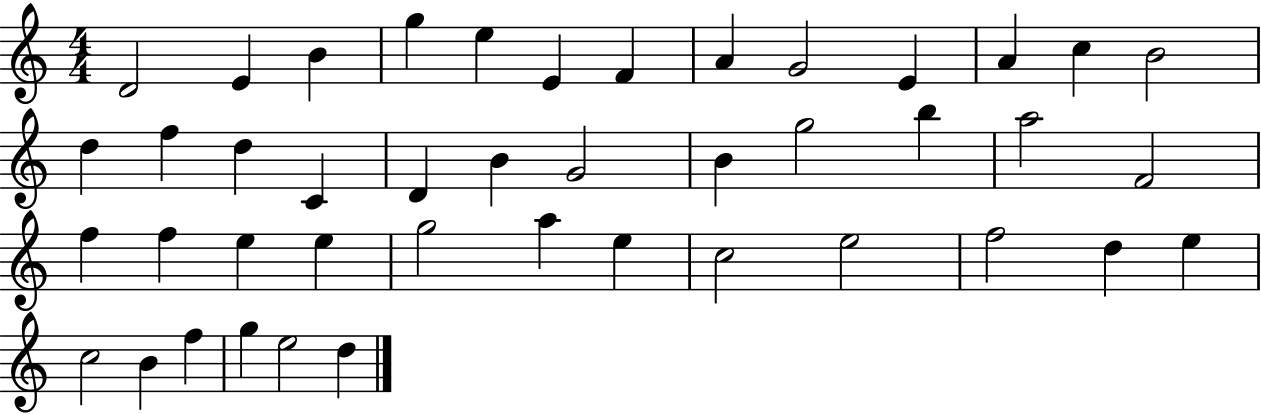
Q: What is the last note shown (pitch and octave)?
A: D5